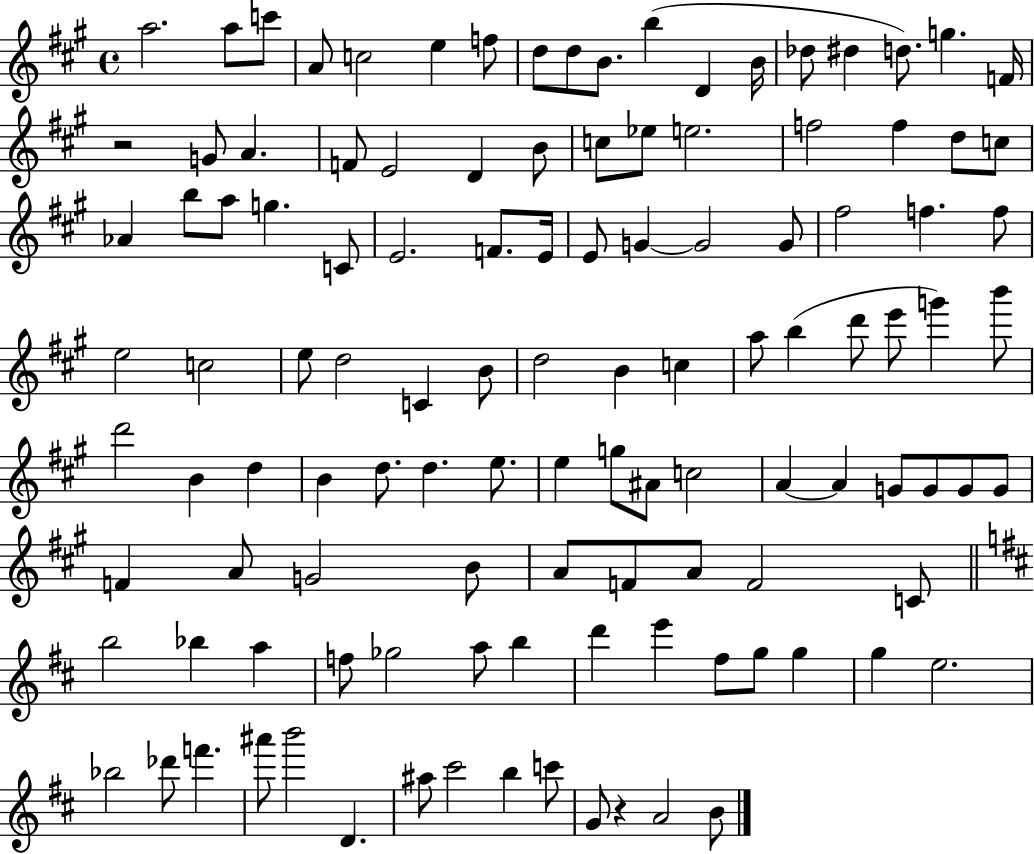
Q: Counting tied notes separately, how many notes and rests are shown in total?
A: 116